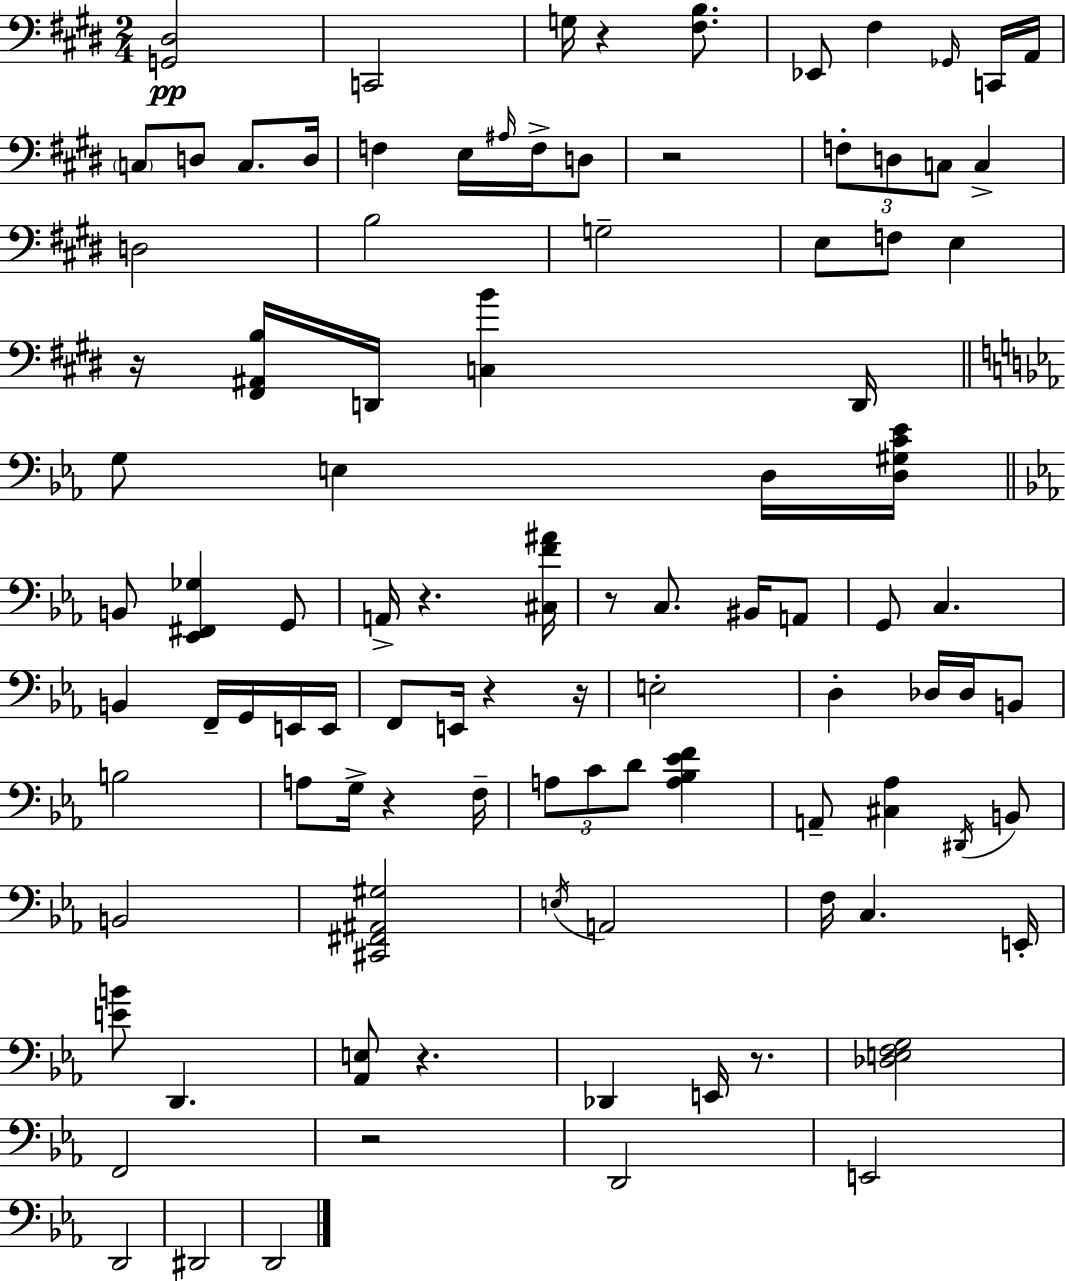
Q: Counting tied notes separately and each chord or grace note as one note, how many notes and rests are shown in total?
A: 100